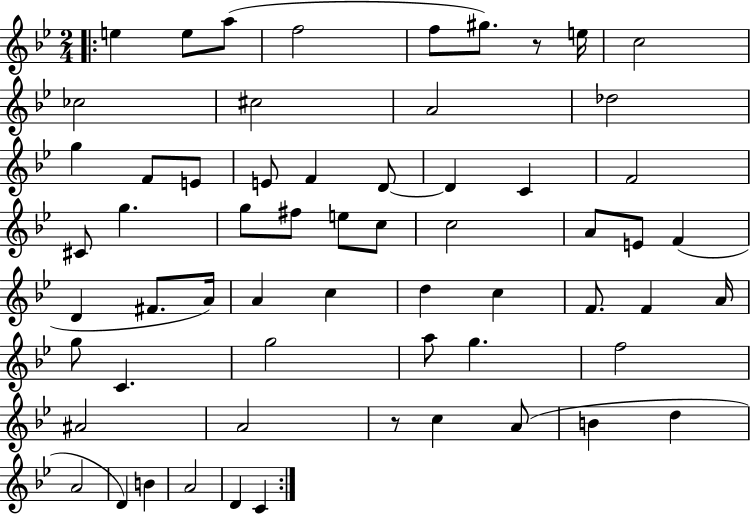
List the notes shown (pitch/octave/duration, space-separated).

E5/q E5/e A5/e F5/h F5/e G#5/e. R/e E5/s C5/h Cb5/h C#5/h A4/h Db5/h G5/q F4/e E4/e E4/e F4/q D4/e D4/q C4/q F4/h C#4/e G5/q. G5/e F#5/e E5/e C5/e C5/h A4/e E4/e F4/q D4/q F#4/e. A4/s A4/q C5/q D5/q C5/q F4/e. F4/q A4/s G5/e C4/q. G5/h A5/e G5/q. F5/h A#4/h A4/h R/e C5/q A4/e B4/q D5/q A4/h D4/q B4/q A4/h D4/q C4/q